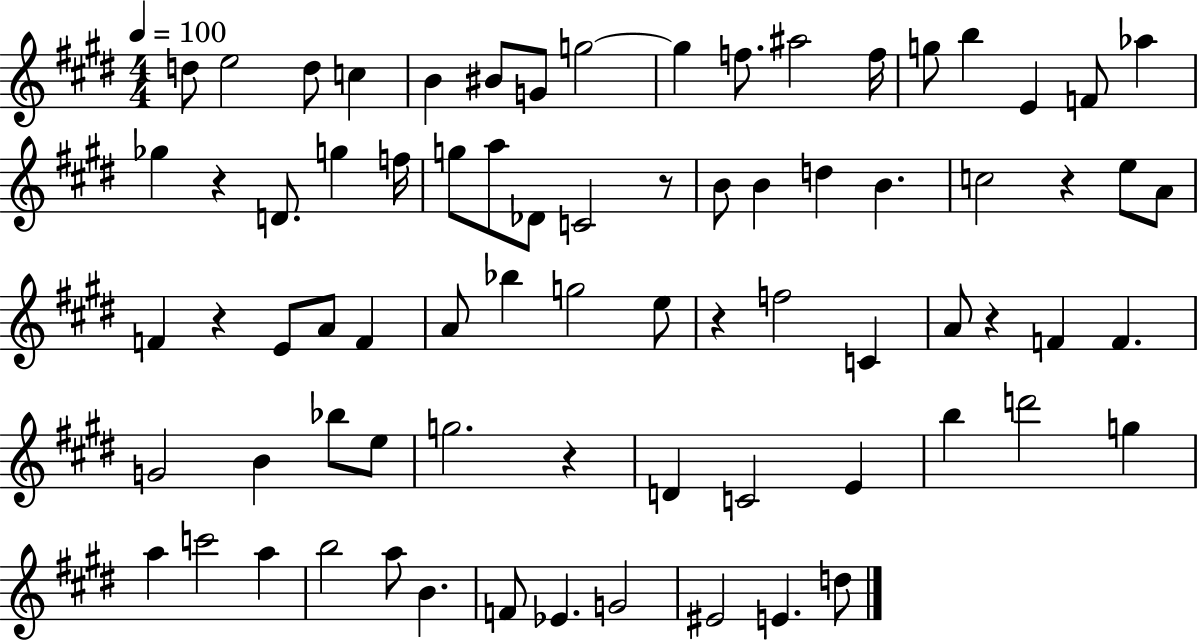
{
  \clef treble
  \numericTimeSignature
  \time 4/4
  \key e \major
  \tempo 4 = 100
  d''8 e''2 d''8 c''4 | b'4 bis'8 g'8 g''2~ | g''4 f''8. ais''2 f''16 | g''8 b''4 e'4 f'8 aes''4 | \break ges''4 r4 d'8. g''4 f''16 | g''8 a''8 des'8 c'2 r8 | b'8 b'4 d''4 b'4. | c''2 r4 e''8 a'8 | \break f'4 r4 e'8 a'8 f'4 | a'8 bes''4 g''2 e''8 | r4 f''2 c'4 | a'8 r4 f'4 f'4. | \break g'2 b'4 bes''8 e''8 | g''2. r4 | d'4 c'2 e'4 | b''4 d'''2 g''4 | \break a''4 c'''2 a''4 | b''2 a''8 b'4. | f'8 ees'4. g'2 | eis'2 e'4. d''8 | \break \bar "|."
}